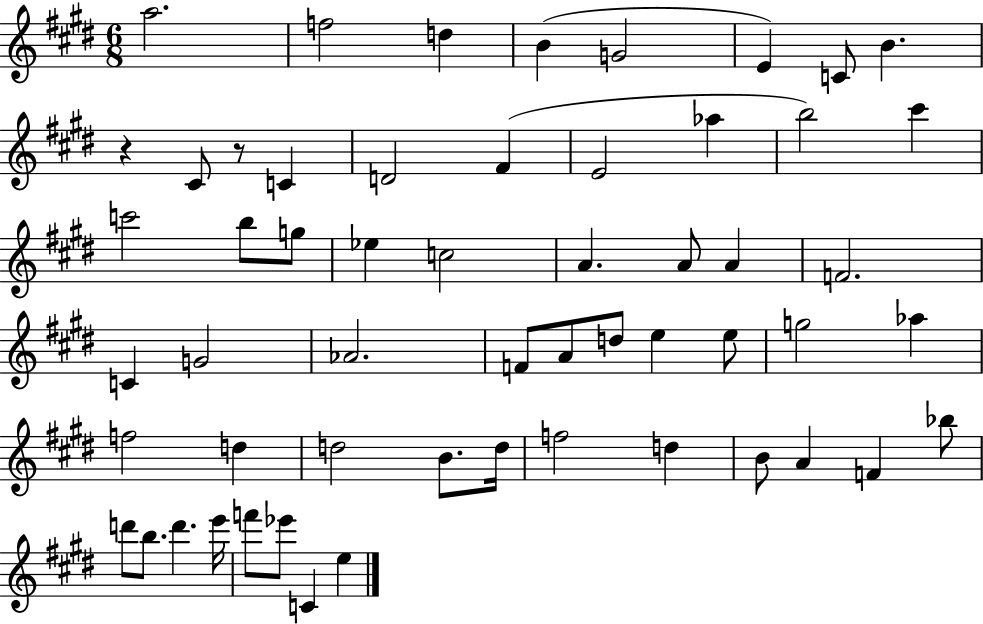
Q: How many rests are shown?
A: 2